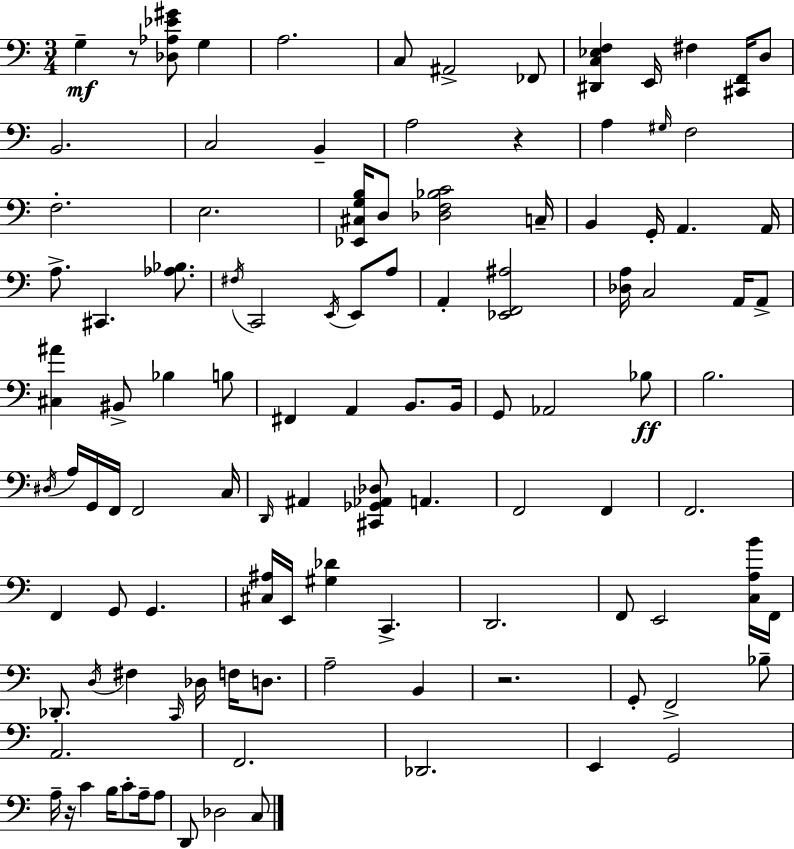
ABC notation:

X:1
T:
M:3/4
L:1/8
K:Am clef=bass
!mf!!tenuto!G,2 z [_D,_A,_E^G] =G,2 | A,6 | C, !accent!^A,,4 _F,, | [^D,,C,_E,F,]2 =E,,/2 ^F,2 [^C,,=F,,]/2 =D, |
B,,6 | C,4 !tenuto!B,,2 | A,4 z2 | A,2 {^G,/2} F,4 |
.F,6 | E,6 | [_E,,^C,G,B,]/2 D, [_D,F,_B,=C]4 !tenuto!=C,/2 | B,,2 .G,,/2 A,,3 A,,/2 |
!accent!A,3/2 ^C,,3 [_A,_B,]3/2 | {/^F,/2} C,,4 {/E,,/2} E,, A, | .A,,2 [_E,,F,,^A,]4 | [_D,A,]/2 C,4 A,,/2 !accent!A,, |
[^C,^A]2 !accent!^B,, _B,2 =B, | ^F,,2 A,,2 B,,3/2 B,,/2 | G,, _A,,4 !ff!_B, | B,6 |
{/^D,/2} A,/2 G,,/2 F,,/2 F,,4 C,/2 | {D,,/2} ^A,,2 [^C,,_G,,_A,,_D,] =A,,3 | F,,4 F,,2 | F,,6 |
F,,2 G,, G,,3 | [^C,^A,]/2 E,,/2 [^G,_D]2 !accent!=C,,3 | D,,6 | F,, E,,4 [C,A,B]/2 F,,/2 |
._D,,3/2 {/=D,/2} ^F,2 {C,,/2} _D,/2 =F,/2 =D,3/2 | !tenuto!A,4 B,,2 | z6 | .G,, !accent!F,,4 !tenuto!_B, |
A,,6 | F,,6 | _D,,6 | E,,2 G,,4 |
!tenuto!A,/2 z/2 C2 B,/2 .C !tenuto!A,/2 A, | D,, _D,4 C, |]